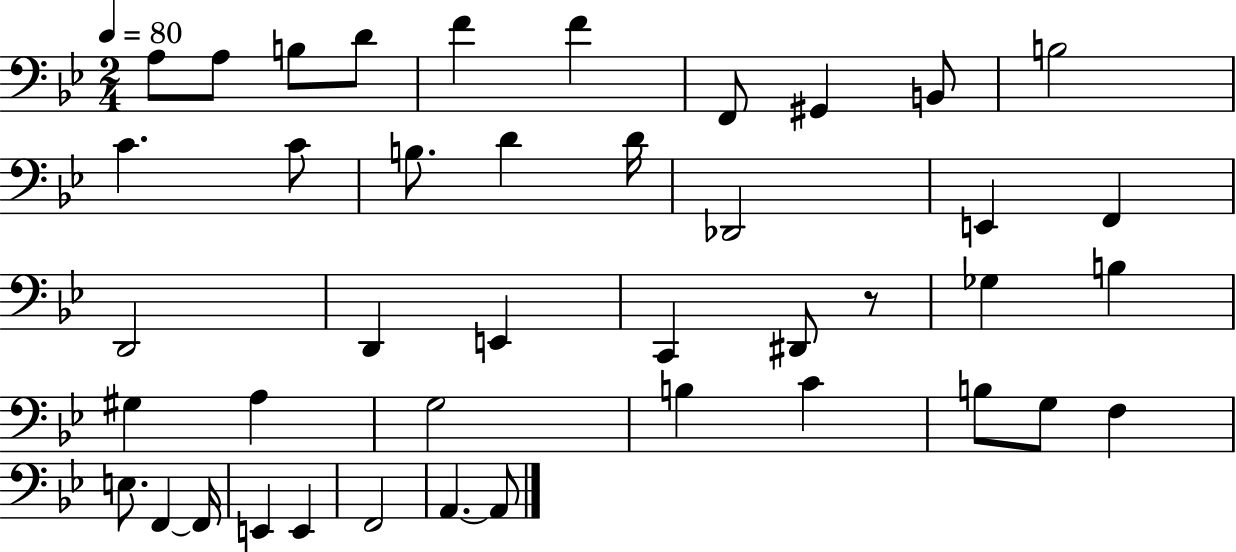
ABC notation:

X:1
T:
M:2/4
L:1/8
Q:1/4=80
K:Bb clef=bass
A, A, =B, D | F2 F2 | F,, ^G,,2 =B,, | =B,4 |
C3 C | =B,3/2 D2 D/2 | _D,,4 | =E,,2 F,,2 |
D,,4 | D,,2 =E,,2 | C,,2 ^D,, z | _G,2 =B,2 |
^G,2 A,2 | G,4 | =B,2 C2 | =B, G, F,2 |
=E,3/2 F,,2- F,,/2 | =E,,2 =E,,2 | F,,4 | A,,3- A,, |]